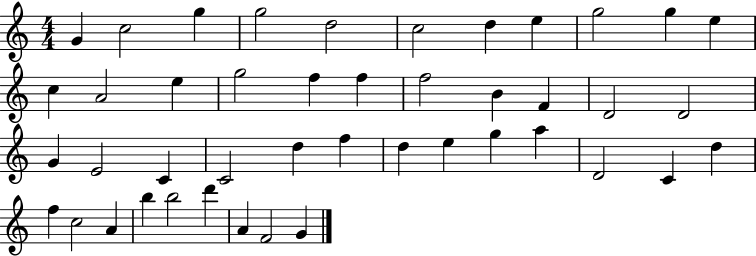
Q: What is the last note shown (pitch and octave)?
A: G4